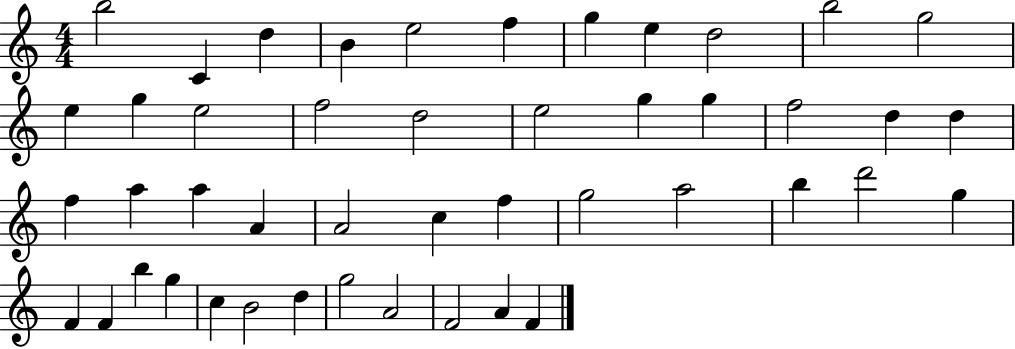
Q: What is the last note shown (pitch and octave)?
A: F4